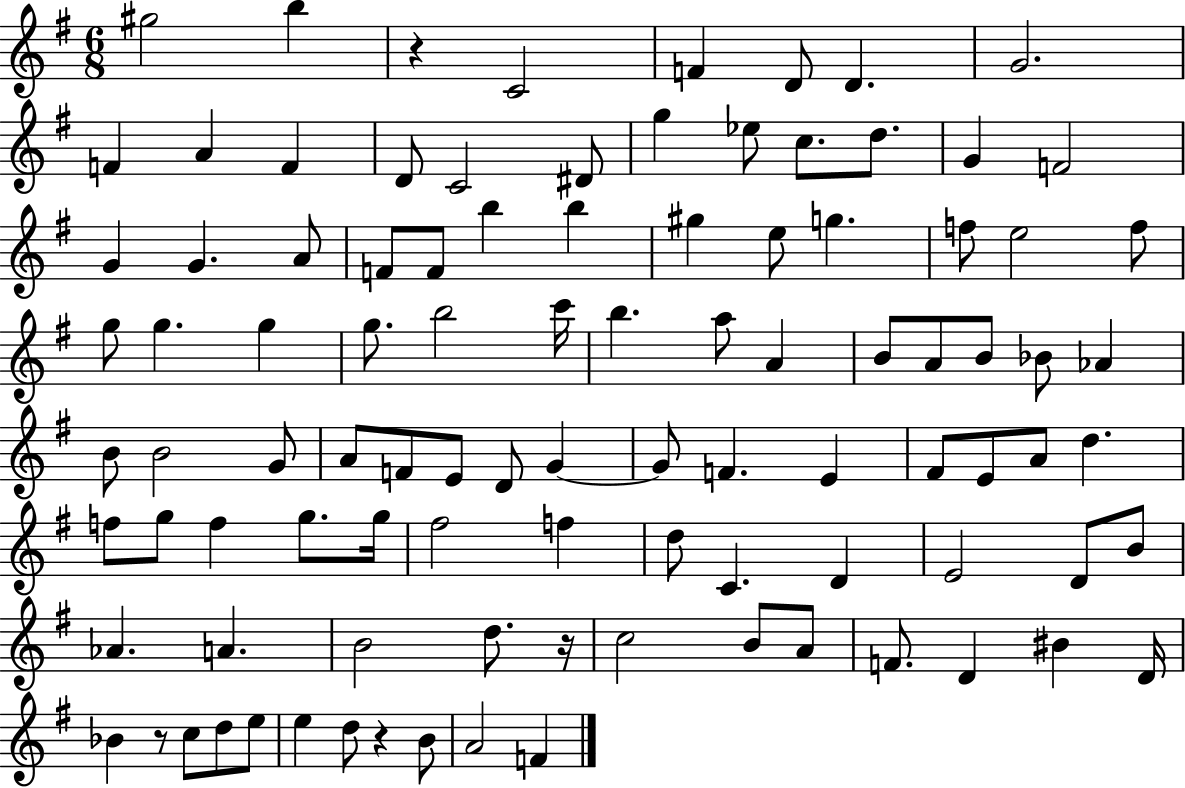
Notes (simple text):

G#5/h B5/q R/q C4/h F4/q D4/e D4/q. G4/h. F4/q A4/q F4/q D4/e C4/h D#4/e G5/q Eb5/e C5/e. D5/e. G4/q F4/h G4/q G4/q. A4/e F4/e F4/e B5/q B5/q G#5/q E5/e G5/q. F5/e E5/h F5/e G5/e G5/q. G5/q G5/e. B5/h C6/s B5/q. A5/e A4/q B4/e A4/e B4/e Bb4/e Ab4/q B4/e B4/h G4/e A4/e F4/e E4/e D4/e G4/q G4/e F4/q. E4/q F#4/e E4/e A4/e D5/q. F5/e G5/e F5/q G5/e. G5/s F#5/h F5/q D5/e C4/q. D4/q E4/h D4/e B4/e Ab4/q. A4/q. B4/h D5/e. R/s C5/h B4/e A4/e F4/e. D4/q B#4/q D4/s Bb4/q R/e C5/e D5/e E5/e E5/q D5/e R/q B4/e A4/h F4/q